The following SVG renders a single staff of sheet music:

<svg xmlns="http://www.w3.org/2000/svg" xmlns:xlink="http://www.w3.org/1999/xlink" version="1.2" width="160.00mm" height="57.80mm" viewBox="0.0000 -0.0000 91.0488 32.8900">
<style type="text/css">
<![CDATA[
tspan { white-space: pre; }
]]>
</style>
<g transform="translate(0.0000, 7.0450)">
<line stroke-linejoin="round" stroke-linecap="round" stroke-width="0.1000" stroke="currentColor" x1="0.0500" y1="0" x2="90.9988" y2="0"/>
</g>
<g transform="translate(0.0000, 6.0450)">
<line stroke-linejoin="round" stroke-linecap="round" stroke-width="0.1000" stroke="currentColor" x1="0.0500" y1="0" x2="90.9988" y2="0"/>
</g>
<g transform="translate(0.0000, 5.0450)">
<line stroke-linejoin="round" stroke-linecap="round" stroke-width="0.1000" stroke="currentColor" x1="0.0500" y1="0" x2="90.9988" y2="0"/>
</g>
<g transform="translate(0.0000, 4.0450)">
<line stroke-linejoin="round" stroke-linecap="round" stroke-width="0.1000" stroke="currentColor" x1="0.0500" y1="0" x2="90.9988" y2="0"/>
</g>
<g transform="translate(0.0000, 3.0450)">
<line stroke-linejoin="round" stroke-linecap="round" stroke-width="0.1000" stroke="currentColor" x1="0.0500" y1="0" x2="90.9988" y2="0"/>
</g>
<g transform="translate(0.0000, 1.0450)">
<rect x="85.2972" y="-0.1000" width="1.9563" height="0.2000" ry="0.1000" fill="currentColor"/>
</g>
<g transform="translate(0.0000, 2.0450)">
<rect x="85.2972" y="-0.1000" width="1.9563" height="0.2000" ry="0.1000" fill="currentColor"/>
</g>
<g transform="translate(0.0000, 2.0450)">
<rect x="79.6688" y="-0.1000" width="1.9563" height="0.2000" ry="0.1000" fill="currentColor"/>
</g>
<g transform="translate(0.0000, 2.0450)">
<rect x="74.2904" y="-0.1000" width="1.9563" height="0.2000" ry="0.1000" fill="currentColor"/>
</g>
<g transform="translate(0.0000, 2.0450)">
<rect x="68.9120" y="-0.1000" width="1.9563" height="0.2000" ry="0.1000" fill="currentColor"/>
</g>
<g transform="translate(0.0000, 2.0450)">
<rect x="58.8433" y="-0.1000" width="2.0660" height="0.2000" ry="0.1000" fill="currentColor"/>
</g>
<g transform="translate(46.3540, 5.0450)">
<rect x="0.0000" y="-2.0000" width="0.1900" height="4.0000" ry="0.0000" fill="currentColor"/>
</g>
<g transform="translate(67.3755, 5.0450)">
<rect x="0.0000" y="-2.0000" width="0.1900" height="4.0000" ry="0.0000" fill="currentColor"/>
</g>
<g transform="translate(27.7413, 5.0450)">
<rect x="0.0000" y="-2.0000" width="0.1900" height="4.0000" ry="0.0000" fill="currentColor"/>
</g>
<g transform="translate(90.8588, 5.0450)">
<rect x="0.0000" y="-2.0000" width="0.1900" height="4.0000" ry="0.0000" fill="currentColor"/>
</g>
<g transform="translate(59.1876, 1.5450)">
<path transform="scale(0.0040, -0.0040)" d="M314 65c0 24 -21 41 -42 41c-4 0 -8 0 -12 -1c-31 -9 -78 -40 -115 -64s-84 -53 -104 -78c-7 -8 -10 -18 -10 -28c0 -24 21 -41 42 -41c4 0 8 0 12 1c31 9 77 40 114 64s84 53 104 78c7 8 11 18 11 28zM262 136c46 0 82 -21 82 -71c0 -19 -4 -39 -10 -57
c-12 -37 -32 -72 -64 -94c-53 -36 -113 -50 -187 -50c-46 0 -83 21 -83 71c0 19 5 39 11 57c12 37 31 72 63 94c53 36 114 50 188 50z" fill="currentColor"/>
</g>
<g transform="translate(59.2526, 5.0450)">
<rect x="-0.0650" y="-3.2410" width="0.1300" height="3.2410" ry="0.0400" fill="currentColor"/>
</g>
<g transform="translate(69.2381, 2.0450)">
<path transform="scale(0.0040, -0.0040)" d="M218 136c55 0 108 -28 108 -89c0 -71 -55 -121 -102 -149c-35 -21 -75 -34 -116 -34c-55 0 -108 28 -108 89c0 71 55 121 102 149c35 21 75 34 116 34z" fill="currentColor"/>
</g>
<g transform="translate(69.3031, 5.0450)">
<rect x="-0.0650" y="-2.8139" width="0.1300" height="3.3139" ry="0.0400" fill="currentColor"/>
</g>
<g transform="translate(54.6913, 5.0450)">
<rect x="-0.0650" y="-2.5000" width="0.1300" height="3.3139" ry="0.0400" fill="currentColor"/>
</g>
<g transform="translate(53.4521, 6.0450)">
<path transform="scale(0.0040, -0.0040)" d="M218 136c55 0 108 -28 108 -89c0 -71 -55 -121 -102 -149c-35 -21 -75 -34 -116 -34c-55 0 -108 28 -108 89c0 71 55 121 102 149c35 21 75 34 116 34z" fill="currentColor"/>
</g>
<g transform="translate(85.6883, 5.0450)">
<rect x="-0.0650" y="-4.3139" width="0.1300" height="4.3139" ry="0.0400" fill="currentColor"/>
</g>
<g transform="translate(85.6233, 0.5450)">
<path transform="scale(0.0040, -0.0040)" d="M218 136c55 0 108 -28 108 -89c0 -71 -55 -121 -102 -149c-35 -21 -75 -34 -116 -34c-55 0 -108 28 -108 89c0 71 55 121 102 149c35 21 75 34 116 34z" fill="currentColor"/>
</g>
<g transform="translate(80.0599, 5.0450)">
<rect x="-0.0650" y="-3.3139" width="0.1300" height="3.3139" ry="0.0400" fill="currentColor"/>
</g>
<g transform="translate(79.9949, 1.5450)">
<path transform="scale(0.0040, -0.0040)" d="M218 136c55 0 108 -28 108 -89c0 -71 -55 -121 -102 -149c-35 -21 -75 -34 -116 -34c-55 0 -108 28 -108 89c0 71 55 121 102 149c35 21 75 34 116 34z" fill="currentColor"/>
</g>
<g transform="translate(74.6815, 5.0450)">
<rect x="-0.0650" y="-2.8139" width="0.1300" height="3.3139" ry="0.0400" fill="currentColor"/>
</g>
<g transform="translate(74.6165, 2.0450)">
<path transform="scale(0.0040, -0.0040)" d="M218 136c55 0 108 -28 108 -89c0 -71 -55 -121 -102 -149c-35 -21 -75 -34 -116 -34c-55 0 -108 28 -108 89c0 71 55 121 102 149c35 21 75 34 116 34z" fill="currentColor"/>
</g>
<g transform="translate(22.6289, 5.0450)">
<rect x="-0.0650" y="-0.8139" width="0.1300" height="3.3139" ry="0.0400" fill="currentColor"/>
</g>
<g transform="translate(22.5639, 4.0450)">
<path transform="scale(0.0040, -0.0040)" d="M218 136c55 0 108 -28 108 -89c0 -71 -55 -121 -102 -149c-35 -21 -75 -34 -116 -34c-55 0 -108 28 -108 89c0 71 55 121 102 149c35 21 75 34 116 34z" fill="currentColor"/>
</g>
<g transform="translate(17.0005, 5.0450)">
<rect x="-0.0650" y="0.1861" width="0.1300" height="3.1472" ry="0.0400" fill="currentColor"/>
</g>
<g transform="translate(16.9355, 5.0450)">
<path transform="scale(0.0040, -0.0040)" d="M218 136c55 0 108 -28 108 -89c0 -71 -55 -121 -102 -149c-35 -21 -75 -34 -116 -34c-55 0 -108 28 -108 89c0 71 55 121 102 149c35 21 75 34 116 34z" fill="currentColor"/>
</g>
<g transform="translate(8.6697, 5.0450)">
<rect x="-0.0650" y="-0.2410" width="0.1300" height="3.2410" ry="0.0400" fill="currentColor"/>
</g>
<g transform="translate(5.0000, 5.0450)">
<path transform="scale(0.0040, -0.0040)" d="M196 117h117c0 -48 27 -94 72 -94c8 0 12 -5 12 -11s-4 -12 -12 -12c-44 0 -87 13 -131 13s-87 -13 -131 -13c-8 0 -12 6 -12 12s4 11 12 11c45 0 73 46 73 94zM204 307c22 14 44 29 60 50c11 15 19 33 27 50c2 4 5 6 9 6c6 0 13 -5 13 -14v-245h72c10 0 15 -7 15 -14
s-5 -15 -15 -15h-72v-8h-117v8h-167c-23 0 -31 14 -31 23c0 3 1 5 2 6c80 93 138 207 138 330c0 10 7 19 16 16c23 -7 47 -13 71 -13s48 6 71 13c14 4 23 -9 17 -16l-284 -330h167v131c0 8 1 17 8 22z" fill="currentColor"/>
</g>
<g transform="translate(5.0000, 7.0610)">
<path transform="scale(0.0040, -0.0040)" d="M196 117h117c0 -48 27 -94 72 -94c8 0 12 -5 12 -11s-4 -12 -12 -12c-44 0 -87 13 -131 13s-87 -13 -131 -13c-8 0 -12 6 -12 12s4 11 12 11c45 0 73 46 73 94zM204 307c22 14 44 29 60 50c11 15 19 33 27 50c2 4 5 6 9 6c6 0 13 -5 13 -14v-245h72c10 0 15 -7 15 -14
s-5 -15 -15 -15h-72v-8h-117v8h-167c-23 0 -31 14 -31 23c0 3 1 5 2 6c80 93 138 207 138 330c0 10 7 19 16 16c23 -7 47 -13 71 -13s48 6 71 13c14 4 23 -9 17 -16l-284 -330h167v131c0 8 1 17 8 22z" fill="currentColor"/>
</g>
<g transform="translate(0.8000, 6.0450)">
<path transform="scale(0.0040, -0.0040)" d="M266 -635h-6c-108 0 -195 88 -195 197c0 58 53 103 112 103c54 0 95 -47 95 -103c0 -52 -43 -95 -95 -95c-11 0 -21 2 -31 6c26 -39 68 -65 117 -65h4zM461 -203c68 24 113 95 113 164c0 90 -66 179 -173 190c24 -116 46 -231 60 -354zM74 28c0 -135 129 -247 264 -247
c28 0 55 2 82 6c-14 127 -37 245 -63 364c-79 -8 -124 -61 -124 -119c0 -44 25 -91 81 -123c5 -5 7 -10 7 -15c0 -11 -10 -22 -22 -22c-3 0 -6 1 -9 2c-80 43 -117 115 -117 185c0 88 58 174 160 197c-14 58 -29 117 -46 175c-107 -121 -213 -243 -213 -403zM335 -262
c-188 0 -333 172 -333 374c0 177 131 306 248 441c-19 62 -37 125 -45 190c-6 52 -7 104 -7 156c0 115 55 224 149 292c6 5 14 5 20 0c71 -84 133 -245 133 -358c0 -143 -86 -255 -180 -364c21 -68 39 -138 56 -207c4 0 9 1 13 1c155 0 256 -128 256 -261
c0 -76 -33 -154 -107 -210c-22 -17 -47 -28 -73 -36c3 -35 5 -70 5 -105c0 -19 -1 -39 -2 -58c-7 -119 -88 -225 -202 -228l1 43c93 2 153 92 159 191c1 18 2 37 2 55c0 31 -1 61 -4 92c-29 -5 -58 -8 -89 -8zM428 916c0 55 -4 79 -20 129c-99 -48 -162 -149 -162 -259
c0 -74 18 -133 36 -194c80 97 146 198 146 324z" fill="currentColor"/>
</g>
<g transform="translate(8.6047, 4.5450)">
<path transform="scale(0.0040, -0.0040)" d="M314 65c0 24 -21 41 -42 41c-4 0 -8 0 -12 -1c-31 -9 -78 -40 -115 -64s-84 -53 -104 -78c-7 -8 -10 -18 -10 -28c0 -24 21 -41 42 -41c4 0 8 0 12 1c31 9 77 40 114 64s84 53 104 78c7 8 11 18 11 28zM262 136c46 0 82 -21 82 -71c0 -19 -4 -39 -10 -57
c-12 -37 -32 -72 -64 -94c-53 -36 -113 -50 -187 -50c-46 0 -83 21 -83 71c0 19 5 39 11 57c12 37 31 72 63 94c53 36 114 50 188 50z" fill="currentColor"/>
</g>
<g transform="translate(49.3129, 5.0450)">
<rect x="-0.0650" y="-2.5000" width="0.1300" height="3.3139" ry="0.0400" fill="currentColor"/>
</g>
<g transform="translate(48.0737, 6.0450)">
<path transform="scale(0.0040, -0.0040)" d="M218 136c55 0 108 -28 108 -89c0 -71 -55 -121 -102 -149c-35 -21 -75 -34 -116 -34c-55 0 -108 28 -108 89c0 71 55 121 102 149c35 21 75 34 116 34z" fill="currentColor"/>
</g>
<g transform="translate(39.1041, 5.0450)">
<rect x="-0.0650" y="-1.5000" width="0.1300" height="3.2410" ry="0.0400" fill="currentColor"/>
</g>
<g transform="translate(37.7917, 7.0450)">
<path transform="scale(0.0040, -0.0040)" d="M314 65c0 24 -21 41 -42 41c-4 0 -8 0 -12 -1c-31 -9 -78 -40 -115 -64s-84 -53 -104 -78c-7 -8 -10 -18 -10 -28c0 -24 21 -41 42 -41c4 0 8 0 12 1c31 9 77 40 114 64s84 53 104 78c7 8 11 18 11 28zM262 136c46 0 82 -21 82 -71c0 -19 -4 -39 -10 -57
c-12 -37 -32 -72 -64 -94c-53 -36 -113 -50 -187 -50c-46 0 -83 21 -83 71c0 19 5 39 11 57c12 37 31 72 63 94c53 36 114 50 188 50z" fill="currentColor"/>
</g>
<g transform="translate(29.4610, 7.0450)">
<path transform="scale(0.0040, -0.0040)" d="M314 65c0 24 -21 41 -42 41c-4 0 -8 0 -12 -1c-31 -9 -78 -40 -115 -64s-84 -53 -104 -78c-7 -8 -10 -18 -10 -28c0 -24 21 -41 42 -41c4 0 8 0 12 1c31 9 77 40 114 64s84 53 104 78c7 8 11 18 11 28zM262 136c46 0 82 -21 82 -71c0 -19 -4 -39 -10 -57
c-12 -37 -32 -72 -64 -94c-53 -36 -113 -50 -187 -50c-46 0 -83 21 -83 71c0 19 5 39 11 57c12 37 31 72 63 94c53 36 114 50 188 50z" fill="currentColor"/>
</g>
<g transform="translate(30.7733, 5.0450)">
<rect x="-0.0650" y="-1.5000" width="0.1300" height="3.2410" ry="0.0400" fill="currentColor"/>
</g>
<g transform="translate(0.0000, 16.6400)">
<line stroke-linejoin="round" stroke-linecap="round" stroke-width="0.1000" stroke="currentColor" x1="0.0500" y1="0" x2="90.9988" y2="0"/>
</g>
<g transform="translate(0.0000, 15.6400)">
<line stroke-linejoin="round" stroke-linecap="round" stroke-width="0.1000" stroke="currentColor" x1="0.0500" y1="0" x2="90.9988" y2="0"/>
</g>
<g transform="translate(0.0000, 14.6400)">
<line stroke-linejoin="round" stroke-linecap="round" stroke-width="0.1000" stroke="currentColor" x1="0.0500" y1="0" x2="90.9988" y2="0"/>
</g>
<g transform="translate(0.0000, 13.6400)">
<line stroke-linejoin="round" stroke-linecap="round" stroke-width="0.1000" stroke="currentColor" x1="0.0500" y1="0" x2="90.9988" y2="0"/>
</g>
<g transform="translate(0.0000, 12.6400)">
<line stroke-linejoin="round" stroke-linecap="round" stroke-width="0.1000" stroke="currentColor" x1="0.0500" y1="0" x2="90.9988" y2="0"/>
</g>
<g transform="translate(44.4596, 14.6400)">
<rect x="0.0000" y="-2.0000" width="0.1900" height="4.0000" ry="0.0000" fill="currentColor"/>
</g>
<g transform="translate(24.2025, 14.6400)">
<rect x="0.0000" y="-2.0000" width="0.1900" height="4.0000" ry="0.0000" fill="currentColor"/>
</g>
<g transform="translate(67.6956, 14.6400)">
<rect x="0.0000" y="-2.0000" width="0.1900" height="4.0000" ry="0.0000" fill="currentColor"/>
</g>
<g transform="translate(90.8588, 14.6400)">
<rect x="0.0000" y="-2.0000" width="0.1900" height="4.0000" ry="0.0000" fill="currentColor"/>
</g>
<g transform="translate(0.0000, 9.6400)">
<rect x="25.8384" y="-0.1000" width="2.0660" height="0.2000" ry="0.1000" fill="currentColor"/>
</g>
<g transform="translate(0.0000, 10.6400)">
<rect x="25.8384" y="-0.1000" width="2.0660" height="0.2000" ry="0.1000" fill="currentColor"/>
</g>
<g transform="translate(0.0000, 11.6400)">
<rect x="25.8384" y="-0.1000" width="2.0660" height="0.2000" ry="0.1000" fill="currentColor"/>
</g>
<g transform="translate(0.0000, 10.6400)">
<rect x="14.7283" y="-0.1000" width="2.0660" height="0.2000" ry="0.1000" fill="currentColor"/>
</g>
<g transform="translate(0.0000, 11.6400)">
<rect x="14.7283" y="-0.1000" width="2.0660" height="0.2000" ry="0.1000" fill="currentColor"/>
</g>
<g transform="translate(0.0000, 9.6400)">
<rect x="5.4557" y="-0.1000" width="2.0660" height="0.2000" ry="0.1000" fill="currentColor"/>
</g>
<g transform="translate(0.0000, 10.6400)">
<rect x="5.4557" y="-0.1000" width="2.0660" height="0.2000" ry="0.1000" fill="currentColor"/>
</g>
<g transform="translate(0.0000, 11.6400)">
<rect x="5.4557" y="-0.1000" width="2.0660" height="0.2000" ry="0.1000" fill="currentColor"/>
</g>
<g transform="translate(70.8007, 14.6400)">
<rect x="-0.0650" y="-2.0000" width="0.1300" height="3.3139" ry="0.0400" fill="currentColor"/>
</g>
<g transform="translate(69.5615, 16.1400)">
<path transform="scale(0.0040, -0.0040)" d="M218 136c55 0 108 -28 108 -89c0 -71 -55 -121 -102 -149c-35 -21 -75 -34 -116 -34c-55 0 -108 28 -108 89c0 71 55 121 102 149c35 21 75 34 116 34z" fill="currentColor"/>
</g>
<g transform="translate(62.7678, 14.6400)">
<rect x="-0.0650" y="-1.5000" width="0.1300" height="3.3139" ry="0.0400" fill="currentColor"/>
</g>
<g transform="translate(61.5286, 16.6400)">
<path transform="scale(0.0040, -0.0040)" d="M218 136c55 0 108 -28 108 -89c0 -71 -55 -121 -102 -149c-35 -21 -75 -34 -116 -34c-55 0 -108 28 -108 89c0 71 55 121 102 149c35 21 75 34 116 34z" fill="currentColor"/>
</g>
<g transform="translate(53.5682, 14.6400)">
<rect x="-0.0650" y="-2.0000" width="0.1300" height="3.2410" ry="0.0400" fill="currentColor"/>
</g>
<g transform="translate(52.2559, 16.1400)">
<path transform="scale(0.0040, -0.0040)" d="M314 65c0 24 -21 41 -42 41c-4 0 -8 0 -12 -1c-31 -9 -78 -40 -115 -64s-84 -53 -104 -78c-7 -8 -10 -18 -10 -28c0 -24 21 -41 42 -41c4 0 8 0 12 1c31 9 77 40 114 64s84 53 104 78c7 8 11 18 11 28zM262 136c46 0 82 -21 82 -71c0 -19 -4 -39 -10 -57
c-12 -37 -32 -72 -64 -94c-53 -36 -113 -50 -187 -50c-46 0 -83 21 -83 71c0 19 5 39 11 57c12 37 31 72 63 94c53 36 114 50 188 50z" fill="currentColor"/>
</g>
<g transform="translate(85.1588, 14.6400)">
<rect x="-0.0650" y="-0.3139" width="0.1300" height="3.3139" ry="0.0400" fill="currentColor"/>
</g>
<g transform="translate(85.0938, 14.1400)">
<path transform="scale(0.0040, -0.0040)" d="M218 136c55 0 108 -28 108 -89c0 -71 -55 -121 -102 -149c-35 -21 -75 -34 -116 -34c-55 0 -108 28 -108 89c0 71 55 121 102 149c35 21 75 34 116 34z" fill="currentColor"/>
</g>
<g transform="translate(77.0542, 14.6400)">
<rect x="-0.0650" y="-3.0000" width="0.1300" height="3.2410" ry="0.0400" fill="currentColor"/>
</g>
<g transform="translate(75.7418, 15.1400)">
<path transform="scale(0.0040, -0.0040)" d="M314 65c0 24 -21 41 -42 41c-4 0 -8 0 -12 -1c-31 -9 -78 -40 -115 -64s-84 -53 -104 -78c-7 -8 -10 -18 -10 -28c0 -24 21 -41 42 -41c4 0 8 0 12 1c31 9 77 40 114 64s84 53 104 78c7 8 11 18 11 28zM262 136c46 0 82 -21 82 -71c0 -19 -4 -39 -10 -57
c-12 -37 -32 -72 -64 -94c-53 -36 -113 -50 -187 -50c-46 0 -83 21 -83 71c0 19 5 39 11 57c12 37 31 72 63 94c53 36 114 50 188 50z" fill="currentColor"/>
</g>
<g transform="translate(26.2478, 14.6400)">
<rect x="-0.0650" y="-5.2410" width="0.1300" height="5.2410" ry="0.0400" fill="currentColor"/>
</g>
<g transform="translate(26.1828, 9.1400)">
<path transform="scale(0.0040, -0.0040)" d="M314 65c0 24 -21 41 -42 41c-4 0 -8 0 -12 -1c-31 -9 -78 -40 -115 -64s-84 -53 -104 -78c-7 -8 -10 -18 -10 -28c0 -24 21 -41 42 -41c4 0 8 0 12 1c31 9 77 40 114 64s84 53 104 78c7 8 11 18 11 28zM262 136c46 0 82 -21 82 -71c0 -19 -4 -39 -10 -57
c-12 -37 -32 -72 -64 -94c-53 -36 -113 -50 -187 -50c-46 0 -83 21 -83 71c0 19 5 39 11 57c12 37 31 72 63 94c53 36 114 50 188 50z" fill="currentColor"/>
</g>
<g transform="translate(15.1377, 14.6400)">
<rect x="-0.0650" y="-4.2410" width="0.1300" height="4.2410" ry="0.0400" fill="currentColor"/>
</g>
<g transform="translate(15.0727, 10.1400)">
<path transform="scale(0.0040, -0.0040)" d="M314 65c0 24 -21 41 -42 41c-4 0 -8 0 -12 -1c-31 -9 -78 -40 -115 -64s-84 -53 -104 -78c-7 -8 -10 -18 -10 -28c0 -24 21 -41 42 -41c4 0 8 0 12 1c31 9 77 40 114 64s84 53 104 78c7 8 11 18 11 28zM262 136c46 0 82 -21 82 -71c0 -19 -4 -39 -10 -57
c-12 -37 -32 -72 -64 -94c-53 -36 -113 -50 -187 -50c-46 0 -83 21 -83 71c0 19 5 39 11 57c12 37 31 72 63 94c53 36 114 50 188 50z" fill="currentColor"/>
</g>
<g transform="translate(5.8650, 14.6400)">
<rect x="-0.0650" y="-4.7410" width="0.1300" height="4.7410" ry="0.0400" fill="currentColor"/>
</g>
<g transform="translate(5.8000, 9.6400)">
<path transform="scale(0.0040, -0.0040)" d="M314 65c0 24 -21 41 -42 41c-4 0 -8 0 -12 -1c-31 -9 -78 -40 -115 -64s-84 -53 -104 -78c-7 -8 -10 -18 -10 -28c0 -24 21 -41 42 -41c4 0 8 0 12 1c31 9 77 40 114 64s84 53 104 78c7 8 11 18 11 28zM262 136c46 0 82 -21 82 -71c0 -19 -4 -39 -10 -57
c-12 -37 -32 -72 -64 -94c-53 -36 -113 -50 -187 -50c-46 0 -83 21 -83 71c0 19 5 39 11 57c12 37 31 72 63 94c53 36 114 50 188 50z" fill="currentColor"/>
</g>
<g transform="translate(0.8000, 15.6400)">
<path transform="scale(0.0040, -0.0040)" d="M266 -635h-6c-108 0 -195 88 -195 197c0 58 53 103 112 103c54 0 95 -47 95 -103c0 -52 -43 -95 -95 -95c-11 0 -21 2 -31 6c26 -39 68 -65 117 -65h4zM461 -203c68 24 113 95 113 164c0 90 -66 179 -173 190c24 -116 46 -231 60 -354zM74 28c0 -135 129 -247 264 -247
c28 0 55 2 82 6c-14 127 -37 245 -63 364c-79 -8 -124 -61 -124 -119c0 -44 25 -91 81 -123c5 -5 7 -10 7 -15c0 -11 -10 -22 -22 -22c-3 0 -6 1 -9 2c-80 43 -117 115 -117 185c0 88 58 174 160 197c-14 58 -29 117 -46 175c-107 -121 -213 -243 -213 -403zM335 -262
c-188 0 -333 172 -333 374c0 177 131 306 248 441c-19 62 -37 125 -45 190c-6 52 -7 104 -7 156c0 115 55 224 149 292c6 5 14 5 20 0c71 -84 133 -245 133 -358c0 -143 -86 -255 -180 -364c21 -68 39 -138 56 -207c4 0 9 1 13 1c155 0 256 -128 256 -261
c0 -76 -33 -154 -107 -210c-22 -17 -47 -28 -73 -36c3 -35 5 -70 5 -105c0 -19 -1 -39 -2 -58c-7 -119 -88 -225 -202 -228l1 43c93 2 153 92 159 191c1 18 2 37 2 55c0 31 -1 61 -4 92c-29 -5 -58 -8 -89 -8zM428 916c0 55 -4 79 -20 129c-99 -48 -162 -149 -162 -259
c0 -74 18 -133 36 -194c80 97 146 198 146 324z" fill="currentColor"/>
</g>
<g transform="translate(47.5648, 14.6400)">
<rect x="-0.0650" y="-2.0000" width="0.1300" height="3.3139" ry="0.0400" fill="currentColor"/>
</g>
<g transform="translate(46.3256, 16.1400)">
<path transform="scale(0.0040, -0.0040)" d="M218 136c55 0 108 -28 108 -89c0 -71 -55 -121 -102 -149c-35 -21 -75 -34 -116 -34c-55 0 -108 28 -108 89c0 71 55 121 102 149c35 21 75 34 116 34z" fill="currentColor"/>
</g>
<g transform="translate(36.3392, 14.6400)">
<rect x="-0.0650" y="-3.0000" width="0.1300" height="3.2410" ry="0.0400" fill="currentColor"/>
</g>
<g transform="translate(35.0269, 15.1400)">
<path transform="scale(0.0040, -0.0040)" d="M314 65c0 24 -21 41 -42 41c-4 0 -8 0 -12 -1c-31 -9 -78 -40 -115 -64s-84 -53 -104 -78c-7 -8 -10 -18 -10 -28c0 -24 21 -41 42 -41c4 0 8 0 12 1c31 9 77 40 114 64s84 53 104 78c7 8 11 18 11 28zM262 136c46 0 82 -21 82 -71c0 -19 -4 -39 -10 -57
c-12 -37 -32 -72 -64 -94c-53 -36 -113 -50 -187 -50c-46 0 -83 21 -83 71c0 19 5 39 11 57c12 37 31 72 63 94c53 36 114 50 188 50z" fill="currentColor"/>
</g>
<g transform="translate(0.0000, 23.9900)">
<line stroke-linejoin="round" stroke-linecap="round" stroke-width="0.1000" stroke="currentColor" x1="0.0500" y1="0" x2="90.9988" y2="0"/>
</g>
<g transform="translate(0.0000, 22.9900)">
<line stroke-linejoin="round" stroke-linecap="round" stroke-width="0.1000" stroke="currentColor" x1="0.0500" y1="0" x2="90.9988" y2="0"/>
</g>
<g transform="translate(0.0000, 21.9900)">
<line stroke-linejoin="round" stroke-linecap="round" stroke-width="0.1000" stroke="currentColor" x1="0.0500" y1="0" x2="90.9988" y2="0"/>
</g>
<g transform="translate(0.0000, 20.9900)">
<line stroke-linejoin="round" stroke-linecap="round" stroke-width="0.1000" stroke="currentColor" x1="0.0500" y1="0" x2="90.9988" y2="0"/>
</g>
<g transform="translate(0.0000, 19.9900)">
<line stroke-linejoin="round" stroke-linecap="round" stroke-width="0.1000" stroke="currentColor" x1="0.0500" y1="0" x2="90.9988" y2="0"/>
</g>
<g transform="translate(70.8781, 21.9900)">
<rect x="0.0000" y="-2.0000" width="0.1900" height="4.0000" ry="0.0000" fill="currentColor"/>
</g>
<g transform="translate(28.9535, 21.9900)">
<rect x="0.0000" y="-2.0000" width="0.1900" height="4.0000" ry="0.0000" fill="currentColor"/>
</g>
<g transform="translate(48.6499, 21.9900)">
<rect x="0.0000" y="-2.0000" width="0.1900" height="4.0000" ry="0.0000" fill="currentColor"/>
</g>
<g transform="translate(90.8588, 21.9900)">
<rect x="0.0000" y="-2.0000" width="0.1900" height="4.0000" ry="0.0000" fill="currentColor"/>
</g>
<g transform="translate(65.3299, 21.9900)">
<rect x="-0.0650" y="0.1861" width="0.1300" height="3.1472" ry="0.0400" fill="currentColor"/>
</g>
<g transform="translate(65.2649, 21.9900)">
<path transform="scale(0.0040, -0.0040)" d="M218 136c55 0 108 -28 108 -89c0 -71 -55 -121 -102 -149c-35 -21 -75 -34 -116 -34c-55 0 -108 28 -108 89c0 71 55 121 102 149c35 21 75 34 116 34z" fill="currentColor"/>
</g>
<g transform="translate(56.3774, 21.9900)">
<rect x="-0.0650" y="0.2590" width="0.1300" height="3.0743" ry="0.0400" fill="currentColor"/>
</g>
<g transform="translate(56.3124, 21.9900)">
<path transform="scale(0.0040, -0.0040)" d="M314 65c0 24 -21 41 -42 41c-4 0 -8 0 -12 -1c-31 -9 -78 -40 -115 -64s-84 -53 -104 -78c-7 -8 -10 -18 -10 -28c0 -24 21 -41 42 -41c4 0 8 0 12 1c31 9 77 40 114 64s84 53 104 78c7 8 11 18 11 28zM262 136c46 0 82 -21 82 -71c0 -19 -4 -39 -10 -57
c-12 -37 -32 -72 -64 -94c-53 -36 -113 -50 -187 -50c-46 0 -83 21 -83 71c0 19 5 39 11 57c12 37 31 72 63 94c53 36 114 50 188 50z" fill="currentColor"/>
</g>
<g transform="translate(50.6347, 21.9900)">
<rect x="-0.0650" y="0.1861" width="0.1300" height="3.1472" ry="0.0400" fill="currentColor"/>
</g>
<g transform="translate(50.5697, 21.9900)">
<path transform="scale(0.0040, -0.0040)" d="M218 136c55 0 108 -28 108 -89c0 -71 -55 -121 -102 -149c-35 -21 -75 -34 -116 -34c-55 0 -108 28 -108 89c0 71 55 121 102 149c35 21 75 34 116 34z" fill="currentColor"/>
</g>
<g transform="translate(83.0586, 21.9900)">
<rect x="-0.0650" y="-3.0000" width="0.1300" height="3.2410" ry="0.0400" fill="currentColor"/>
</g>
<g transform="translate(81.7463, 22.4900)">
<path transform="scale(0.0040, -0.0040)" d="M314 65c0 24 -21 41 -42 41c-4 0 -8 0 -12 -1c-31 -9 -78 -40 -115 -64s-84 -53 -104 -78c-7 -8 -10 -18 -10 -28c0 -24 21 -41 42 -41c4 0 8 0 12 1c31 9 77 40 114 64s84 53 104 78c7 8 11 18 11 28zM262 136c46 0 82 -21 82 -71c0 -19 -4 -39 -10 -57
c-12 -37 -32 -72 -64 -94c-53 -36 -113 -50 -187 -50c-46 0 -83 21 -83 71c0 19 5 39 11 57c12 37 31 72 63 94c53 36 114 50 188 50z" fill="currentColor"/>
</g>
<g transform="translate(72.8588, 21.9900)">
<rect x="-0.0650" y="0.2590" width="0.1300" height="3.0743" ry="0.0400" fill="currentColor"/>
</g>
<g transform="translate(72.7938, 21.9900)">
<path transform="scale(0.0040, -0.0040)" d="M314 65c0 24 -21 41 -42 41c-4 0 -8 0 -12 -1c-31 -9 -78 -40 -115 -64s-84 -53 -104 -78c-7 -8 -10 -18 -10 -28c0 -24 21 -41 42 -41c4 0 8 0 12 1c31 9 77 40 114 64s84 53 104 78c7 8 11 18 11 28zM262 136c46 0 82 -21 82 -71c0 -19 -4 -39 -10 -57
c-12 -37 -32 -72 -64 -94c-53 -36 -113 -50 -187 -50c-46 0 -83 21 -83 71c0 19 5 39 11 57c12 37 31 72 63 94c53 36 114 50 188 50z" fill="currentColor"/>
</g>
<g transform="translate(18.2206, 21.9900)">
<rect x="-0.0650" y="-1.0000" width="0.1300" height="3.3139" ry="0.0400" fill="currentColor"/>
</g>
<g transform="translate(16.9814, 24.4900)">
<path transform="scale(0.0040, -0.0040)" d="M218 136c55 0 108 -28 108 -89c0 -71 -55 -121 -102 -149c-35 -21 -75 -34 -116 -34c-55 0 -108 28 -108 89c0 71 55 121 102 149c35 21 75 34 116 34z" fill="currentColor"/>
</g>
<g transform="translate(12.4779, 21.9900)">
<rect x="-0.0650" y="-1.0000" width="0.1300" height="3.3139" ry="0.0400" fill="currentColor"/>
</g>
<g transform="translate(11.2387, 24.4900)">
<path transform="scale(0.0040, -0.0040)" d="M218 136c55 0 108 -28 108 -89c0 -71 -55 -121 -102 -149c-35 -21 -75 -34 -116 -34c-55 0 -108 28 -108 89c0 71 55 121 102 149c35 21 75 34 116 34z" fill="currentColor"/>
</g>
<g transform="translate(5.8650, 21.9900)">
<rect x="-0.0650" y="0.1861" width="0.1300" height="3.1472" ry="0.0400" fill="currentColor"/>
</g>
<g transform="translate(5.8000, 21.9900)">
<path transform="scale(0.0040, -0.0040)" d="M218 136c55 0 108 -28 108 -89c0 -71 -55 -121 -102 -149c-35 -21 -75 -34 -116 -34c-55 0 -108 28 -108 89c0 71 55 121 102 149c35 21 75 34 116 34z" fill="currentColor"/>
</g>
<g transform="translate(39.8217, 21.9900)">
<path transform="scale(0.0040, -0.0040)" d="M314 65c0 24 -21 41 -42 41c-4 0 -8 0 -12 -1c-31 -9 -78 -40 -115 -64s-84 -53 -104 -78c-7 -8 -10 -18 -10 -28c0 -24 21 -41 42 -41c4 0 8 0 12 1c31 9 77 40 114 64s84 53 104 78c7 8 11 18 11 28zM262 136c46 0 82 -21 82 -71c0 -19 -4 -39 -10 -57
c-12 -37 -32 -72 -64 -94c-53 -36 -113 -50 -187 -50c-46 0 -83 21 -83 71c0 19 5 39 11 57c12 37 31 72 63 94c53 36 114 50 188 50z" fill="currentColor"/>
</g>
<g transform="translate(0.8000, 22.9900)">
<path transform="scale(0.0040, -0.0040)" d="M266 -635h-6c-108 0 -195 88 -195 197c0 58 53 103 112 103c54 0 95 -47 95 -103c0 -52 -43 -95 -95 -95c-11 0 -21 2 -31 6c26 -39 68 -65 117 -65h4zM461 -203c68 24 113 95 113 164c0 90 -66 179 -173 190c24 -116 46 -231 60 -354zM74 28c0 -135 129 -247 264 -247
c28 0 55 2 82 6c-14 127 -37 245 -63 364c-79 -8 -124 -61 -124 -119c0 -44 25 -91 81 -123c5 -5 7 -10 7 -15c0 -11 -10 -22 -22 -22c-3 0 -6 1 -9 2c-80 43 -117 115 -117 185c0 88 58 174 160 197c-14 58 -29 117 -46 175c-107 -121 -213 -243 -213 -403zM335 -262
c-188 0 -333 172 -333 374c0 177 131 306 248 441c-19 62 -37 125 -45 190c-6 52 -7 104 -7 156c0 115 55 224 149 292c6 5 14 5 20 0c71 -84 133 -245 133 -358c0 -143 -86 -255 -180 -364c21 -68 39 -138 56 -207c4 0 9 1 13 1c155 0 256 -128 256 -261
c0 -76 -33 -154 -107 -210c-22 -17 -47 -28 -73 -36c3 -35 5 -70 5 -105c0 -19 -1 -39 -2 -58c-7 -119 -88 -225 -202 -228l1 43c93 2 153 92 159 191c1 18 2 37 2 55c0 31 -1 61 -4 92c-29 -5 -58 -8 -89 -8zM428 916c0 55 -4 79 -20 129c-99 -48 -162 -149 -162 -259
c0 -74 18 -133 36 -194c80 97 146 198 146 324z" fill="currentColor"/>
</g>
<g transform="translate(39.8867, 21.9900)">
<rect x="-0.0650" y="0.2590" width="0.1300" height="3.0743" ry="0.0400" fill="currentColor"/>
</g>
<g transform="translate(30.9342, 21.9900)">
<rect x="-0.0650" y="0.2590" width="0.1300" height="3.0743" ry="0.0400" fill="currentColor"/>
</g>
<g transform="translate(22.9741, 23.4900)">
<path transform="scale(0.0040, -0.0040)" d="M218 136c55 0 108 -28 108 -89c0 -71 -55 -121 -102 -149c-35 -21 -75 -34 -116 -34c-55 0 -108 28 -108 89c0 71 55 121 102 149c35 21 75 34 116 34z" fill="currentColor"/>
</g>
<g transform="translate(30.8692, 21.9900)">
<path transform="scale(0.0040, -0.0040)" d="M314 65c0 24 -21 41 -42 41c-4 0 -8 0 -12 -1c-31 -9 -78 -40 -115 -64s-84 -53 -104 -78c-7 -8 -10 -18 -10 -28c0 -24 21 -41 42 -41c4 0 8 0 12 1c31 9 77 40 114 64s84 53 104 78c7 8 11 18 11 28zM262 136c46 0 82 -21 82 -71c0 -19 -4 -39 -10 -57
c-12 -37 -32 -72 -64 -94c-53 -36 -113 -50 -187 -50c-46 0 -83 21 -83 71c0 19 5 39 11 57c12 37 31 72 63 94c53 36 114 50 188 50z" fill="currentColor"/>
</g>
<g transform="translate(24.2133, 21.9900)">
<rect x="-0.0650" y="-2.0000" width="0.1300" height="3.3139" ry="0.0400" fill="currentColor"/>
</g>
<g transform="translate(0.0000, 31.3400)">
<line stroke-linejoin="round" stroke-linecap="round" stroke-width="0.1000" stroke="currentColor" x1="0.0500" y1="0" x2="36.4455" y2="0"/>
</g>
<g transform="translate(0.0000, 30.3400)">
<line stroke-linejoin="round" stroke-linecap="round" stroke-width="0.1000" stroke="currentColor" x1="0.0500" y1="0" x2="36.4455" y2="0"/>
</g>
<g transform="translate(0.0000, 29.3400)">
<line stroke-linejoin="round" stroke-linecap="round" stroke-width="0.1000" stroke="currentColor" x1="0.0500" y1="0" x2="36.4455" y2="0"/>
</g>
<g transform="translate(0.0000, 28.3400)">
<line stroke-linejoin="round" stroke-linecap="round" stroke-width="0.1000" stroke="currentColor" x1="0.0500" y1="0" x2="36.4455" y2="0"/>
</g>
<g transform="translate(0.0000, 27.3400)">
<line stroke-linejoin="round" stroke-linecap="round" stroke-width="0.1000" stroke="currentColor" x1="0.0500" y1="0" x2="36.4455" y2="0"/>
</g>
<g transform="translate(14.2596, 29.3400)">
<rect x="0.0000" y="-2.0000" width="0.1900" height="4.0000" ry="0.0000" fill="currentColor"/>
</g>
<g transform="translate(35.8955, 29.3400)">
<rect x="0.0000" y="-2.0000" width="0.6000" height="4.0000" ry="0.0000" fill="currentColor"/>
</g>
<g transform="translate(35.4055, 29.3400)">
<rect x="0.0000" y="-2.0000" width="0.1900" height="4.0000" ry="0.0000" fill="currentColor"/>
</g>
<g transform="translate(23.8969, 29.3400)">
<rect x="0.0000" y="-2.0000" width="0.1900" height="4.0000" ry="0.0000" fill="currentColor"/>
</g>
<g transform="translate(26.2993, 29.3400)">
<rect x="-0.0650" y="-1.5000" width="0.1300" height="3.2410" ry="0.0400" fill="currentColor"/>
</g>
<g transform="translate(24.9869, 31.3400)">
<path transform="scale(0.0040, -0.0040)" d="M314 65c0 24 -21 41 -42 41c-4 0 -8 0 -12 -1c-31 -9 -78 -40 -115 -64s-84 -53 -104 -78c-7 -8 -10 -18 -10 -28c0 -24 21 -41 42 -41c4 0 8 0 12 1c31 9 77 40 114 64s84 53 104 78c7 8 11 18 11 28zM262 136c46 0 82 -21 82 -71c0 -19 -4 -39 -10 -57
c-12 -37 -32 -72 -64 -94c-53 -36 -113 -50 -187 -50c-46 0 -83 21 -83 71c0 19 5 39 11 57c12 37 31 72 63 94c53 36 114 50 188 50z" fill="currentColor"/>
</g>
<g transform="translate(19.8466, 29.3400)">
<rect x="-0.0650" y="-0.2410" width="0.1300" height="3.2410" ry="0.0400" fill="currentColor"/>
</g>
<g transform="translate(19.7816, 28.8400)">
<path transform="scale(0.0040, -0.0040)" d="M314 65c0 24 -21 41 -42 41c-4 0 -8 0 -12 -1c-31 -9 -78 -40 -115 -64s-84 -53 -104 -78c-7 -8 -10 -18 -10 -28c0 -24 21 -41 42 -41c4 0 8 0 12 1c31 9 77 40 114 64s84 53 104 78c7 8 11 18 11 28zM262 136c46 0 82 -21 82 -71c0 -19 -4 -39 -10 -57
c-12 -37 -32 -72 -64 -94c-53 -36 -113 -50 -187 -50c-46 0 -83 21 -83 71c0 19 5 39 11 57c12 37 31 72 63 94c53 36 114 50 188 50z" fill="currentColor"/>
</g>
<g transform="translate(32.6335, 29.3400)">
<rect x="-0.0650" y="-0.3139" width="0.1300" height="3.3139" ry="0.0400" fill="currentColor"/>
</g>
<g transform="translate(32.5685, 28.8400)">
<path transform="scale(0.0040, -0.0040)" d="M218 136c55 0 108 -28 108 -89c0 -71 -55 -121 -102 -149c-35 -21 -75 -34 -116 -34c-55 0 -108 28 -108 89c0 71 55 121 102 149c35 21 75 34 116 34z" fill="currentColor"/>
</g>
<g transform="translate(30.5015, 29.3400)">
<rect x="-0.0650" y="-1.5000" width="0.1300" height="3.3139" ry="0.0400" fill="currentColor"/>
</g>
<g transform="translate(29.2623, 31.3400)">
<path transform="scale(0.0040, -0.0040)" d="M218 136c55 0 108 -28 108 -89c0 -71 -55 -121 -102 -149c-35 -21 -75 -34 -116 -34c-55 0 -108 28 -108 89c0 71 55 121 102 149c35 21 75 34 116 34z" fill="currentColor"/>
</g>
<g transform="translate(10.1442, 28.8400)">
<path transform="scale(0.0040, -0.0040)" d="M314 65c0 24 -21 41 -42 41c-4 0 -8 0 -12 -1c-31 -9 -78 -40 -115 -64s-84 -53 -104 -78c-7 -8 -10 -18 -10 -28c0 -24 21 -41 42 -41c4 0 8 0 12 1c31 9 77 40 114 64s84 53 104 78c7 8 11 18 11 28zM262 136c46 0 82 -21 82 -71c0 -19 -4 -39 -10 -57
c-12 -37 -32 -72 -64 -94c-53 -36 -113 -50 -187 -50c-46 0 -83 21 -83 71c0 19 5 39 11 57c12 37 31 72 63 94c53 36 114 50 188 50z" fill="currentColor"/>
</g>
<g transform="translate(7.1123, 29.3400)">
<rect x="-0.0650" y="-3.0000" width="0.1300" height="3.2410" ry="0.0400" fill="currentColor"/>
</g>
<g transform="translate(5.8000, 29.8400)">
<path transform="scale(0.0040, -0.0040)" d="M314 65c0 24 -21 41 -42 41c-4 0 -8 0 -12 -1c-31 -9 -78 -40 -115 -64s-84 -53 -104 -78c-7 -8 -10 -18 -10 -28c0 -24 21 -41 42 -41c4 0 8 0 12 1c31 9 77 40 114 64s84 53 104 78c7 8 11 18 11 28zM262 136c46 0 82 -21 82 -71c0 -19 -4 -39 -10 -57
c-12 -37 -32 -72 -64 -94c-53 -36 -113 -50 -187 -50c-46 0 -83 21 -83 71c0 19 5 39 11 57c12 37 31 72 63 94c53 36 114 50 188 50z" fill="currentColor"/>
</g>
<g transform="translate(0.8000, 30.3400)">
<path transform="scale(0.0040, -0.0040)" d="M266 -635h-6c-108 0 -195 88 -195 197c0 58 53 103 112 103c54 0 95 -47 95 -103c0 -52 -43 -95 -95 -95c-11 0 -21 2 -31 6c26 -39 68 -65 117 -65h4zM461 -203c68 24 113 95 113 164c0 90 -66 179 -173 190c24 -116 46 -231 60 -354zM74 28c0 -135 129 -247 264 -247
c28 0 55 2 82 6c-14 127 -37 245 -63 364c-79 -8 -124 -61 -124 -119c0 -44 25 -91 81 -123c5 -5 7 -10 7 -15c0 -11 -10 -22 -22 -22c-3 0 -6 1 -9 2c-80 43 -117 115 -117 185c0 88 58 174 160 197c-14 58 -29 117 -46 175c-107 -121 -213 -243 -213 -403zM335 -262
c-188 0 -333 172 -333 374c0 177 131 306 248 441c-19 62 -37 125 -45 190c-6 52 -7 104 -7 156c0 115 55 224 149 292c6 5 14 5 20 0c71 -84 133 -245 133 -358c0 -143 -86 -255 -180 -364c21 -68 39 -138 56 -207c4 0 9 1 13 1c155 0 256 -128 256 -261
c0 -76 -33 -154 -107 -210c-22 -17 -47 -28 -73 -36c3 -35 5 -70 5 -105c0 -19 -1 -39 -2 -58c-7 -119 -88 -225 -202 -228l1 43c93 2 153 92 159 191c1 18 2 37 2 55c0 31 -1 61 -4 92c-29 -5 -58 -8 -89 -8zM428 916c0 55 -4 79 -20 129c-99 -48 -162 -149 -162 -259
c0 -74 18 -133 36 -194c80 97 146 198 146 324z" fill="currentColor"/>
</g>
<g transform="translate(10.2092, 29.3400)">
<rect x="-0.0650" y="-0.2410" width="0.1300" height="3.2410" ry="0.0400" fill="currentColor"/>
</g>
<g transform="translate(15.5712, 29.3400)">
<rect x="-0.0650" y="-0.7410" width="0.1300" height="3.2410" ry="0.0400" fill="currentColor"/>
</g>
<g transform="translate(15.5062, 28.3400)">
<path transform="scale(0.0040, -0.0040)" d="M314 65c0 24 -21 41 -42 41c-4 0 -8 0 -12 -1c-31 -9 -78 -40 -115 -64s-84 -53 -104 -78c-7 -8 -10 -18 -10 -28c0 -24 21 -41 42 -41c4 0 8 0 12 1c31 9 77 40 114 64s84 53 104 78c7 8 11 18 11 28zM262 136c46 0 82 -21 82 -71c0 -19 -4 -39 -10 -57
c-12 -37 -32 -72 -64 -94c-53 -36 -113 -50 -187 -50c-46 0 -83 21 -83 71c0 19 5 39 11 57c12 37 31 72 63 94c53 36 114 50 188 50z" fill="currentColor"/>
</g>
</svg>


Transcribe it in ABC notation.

X:1
T:
M:4/4
L:1/8
K:C
c4 B2 d2 | E4 E4 | G2 G2 b4 | a2 a2 b2 d'2 |
e'4 d'4 | f'4 A4 | F2 F4 E2 | F2 A4 c2 |
B2 D2 D2 F2 | B4 B4 | B2 B4 B2 | B4 A4 |
A4 c4 | d4 c4 | E4 E2 c2 |]